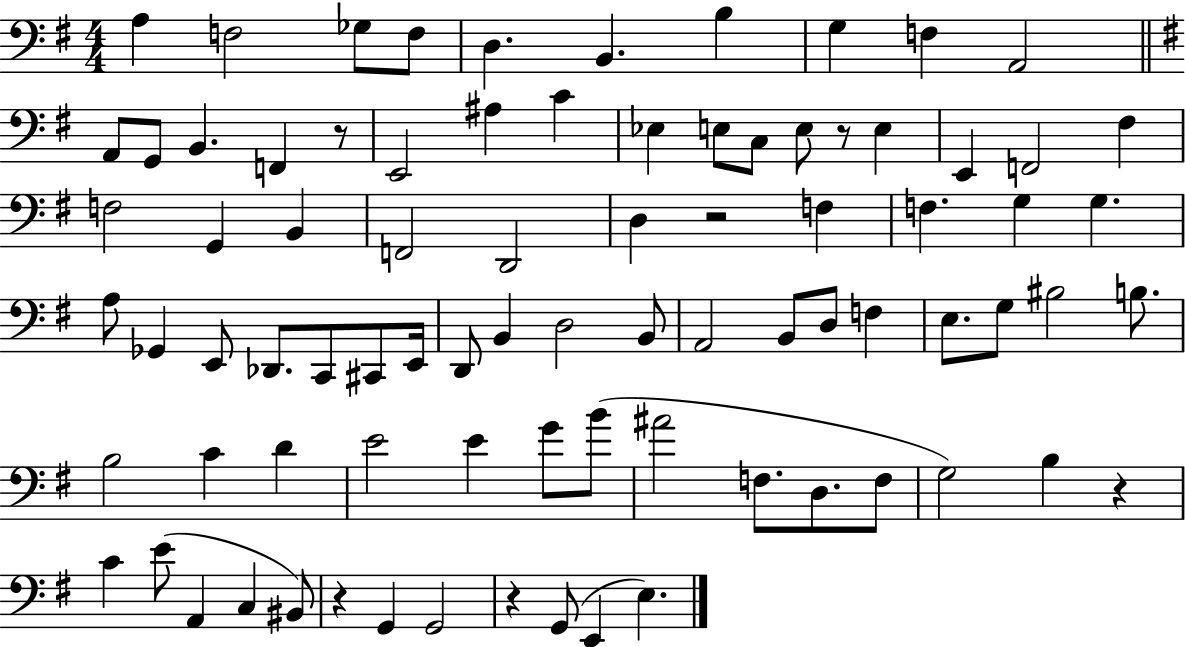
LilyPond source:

{
  \clef bass
  \numericTimeSignature
  \time 4/4
  \key g \major
  a4 f2 ges8 f8 | d4. b,4. b4 | g4 f4 a,2 | \bar "||" \break \key g \major a,8 g,8 b,4. f,4 r8 | e,2 ais4 c'4 | ees4 e8 c8 e8 r8 e4 | e,4 f,2 fis4 | \break f2 g,4 b,4 | f,2 d,2 | d4 r2 f4 | f4. g4 g4. | \break a8 ges,4 e,8 des,8. c,8 cis,8 e,16 | d,8 b,4 d2 b,8 | a,2 b,8 d8 f4 | e8. g8 bis2 b8. | \break b2 c'4 d'4 | e'2 e'4 g'8 b'8( | ais'2 f8. d8. f8 | g2) b4 r4 | \break c'4 e'8( a,4 c4 bis,8) | r4 g,4 g,2 | r4 g,8( e,4 e4.) | \bar "|."
}